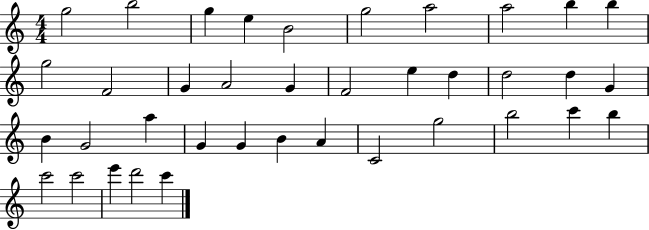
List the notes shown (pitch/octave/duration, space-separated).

G5/h B5/h G5/q E5/q B4/h G5/h A5/h A5/h B5/q B5/q G5/h F4/h G4/q A4/h G4/q F4/h E5/q D5/q D5/h D5/q G4/q B4/q G4/h A5/q G4/q G4/q B4/q A4/q C4/h G5/h B5/h C6/q B5/q C6/h C6/h E6/q D6/h C6/q